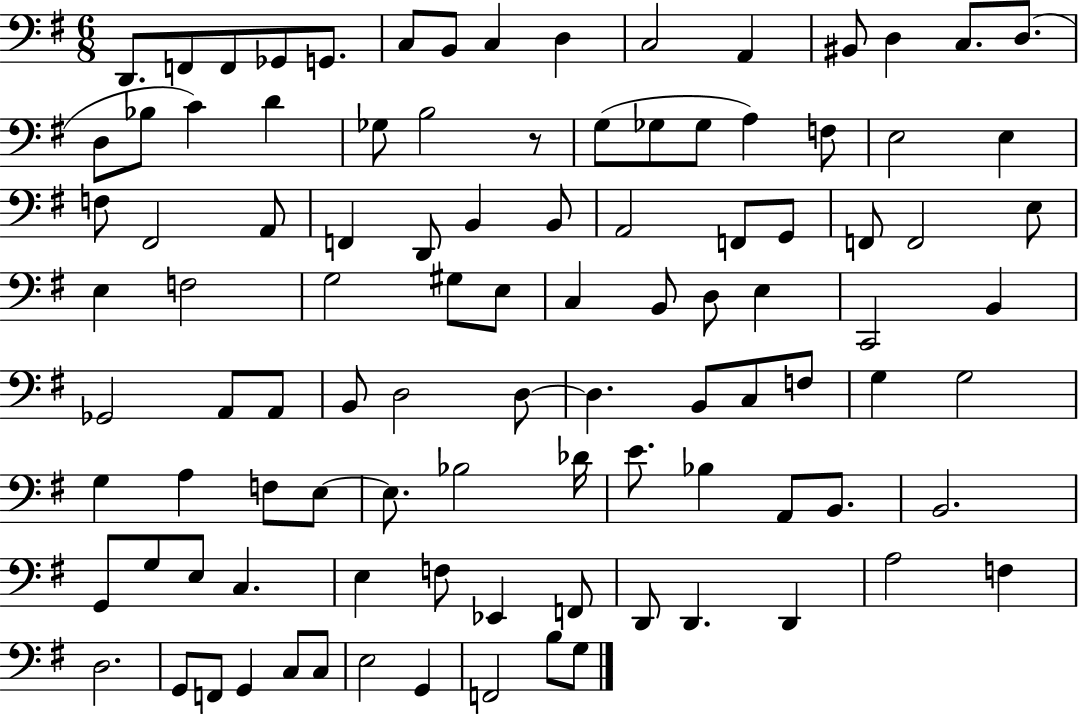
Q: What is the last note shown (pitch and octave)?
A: G3